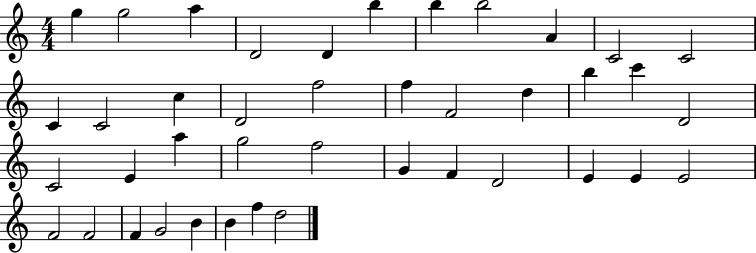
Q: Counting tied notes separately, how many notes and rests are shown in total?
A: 41